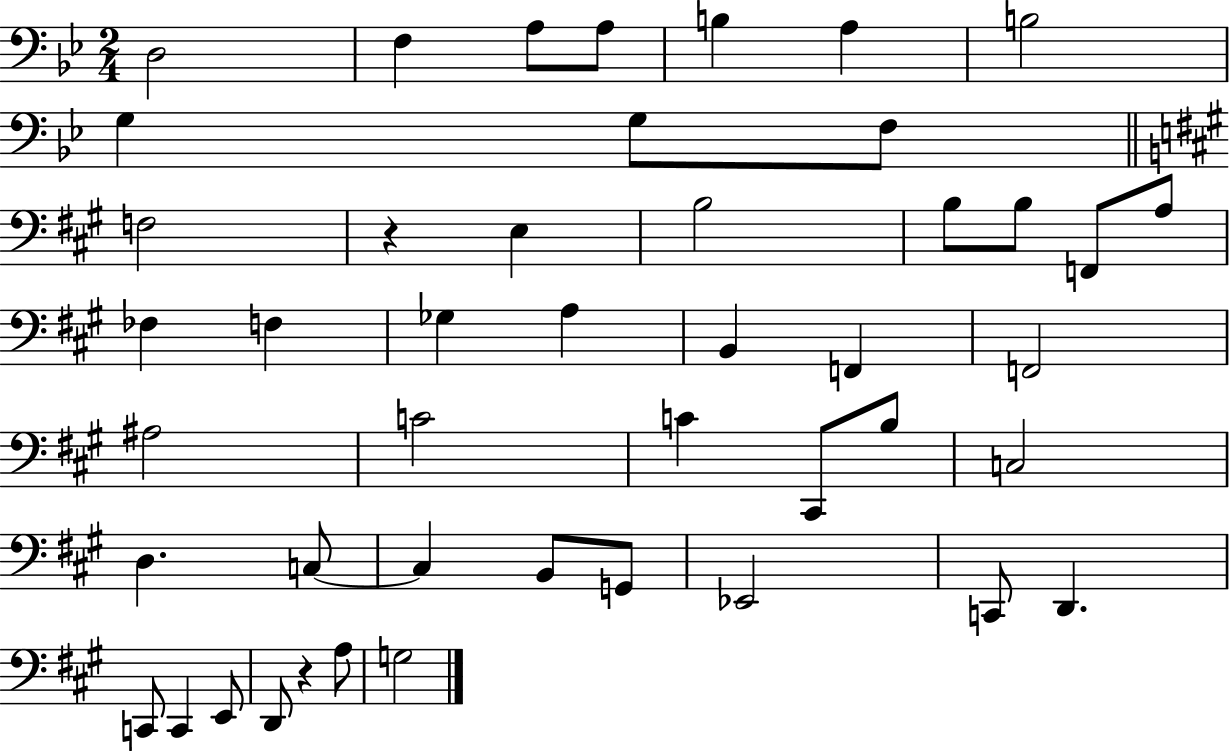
D3/h F3/q A3/e A3/e B3/q A3/q B3/h G3/q G3/e F3/e F3/h R/q E3/q B3/h B3/e B3/e F2/e A3/e Fb3/q F3/q Gb3/q A3/q B2/q F2/q F2/h A#3/h C4/h C4/q C#2/e B3/e C3/h D3/q. C3/e C3/q B2/e G2/e Eb2/h C2/e D2/q. C2/e C2/q E2/e D2/e R/q A3/e G3/h